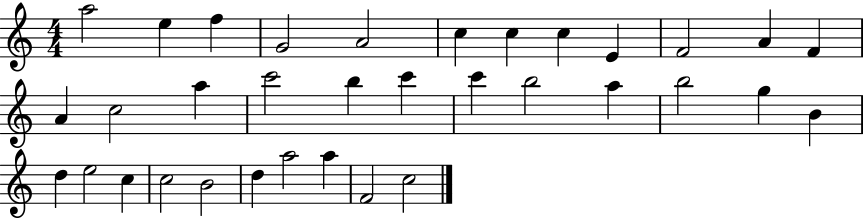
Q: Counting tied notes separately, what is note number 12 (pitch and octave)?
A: F4